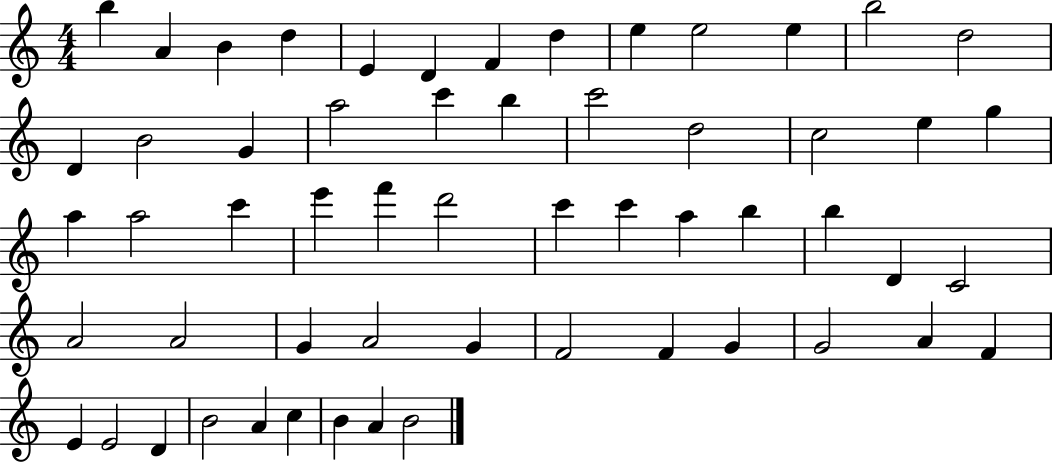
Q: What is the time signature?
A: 4/4